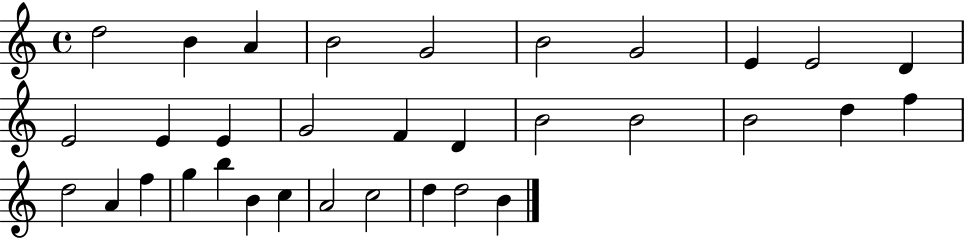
D5/h B4/q A4/q B4/h G4/h B4/h G4/h E4/q E4/h D4/q E4/h E4/q E4/q G4/h F4/q D4/q B4/h B4/h B4/h D5/q F5/q D5/h A4/q F5/q G5/q B5/q B4/q C5/q A4/h C5/h D5/q D5/h B4/q